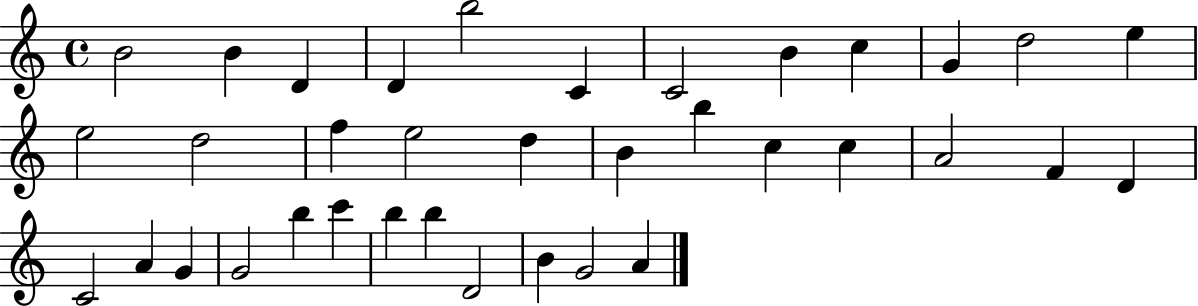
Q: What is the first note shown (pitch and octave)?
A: B4